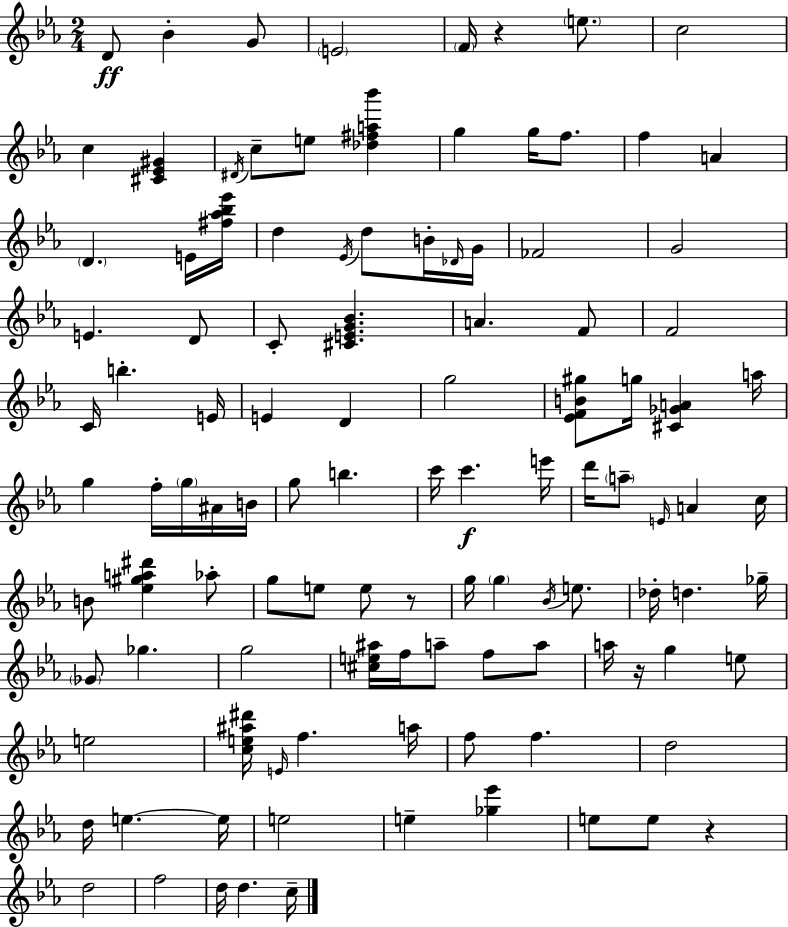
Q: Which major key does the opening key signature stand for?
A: Eb major